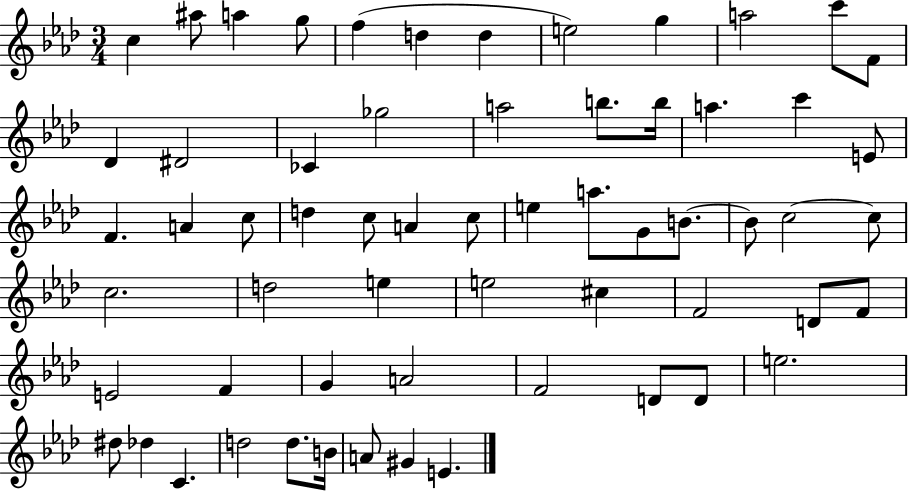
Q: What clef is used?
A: treble